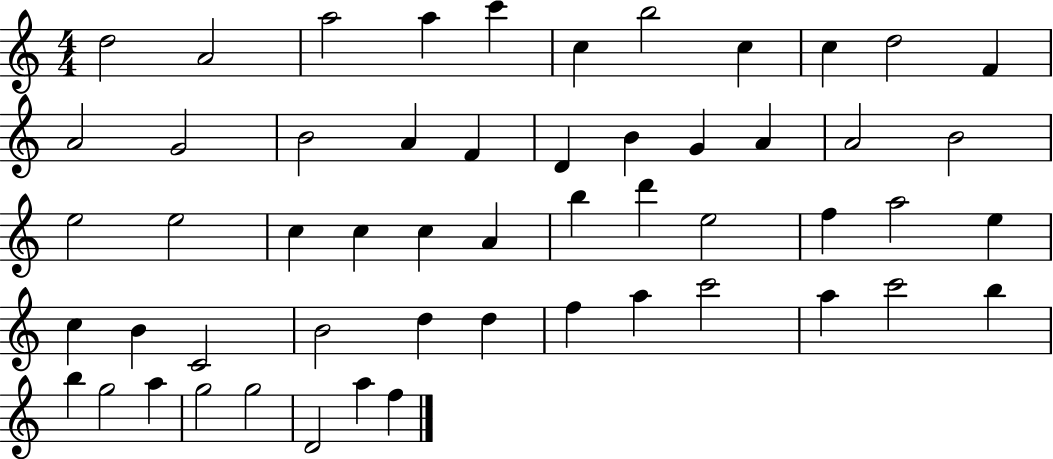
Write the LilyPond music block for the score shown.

{
  \clef treble
  \numericTimeSignature
  \time 4/4
  \key c \major
  d''2 a'2 | a''2 a''4 c'''4 | c''4 b''2 c''4 | c''4 d''2 f'4 | \break a'2 g'2 | b'2 a'4 f'4 | d'4 b'4 g'4 a'4 | a'2 b'2 | \break e''2 e''2 | c''4 c''4 c''4 a'4 | b''4 d'''4 e''2 | f''4 a''2 e''4 | \break c''4 b'4 c'2 | b'2 d''4 d''4 | f''4 a''4 c'''2 | a''4 c'''2 b''4 | \break b''4 g''2 a''4 | g''2 g''2 | d'2 a''4 f''4 | \bar "|."
}